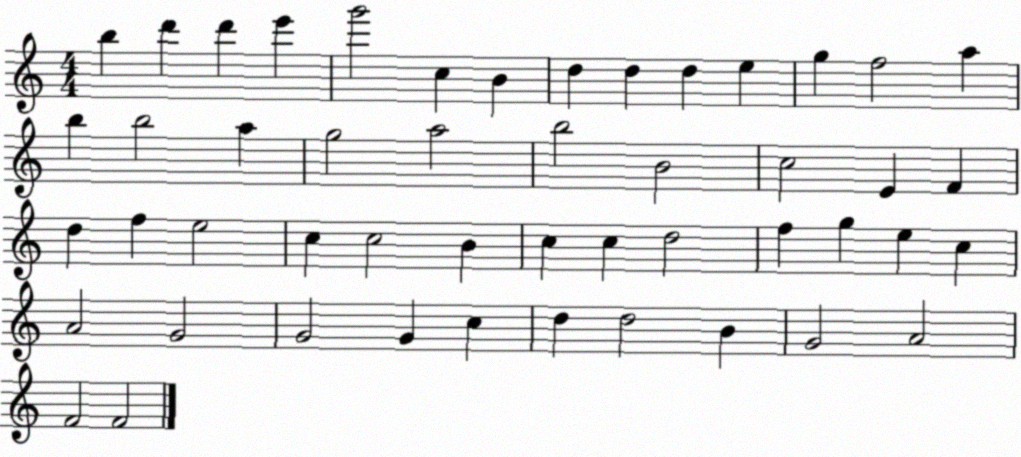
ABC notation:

X:1
T:
M:4/4
L:1/8
K:C
b2 d'2 d'2 e'2 | g'4 c2 B2 | d2 d2 d2 e2 | g2 f4 a2 |
b2 b4 a2 | g4 a4 | b4 B4 | c4 E2 F2 |
d2 f2 e4 | c2 c4 B2 | c2 c2 d4 | f2 g2 e2 c2 |
A4 G4 | G4 G2 c2 | d2 d4 B2 | G4 A4 |
F4 F4 |]